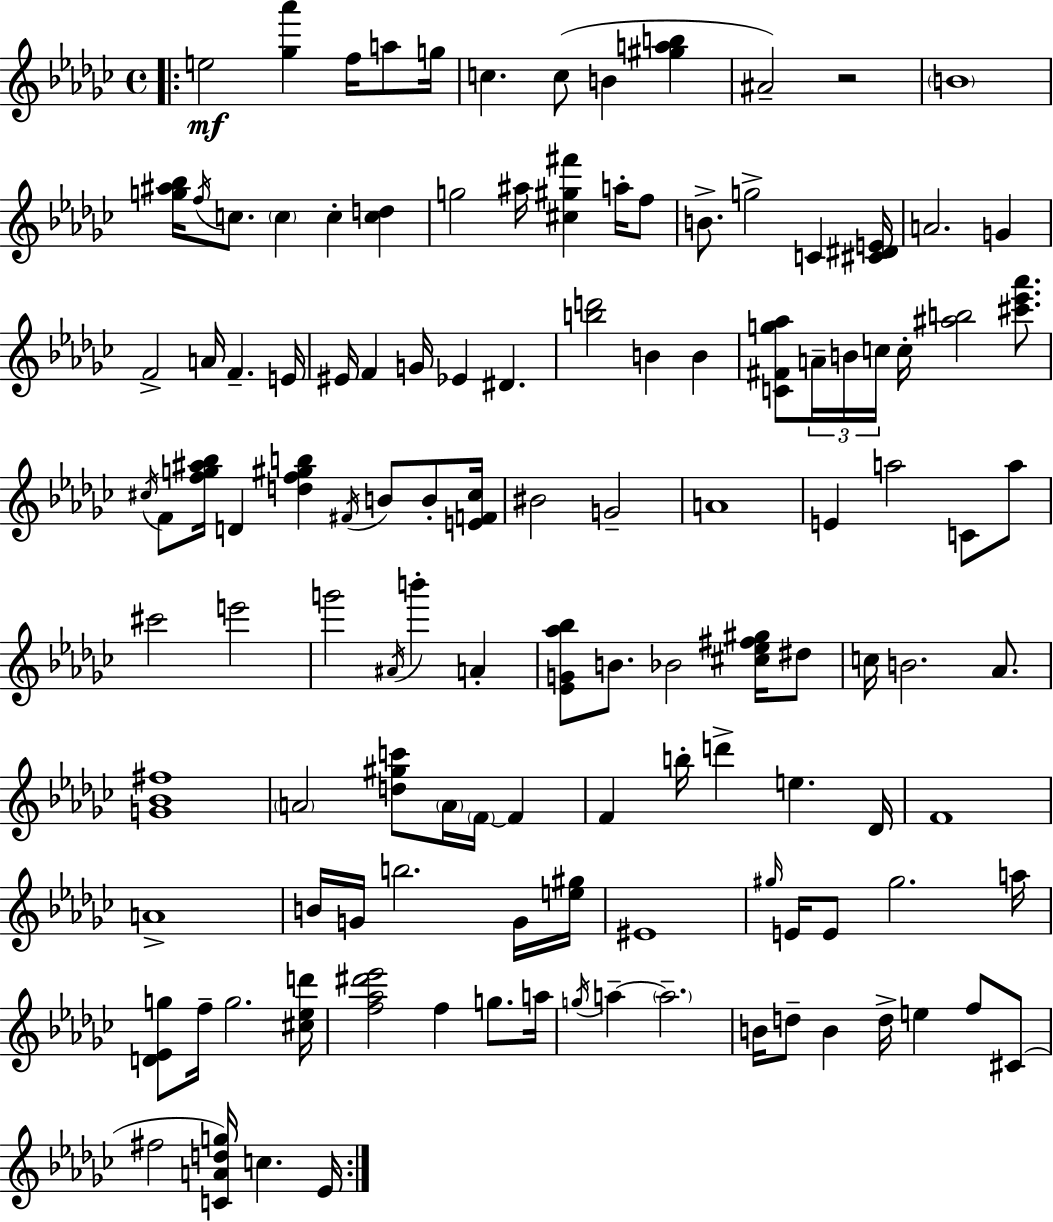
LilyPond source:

{
  \clef treble
  \time 4/4
  \defaultTimeSignature
  \key ees \minor
  \repeat volta 2 { \bar ".|:" e''2\mf <ges'' aes'''>4 f''16 a''8 g''16 | c''4. c''8( b'4 <gis'' a'' b''>4 | ais'2--) r2 | \parenthesize b'1 | \break <g'' ais'' bes''>16 \acciaccatura { f''16 } c''8. \parenthesize c''4 c''4-. <c'' d''>4 | g''2 ais''16 <cis'' gis'' fis'''>4 a''16-. f''8 | b'8.-> g''2-> c'4 <cis' dis' e'>16 | a'2. g'4 | \break f'2-> a'16 f'4.-- e'16 | eis'16 f'4 g'16 ees'4 dis'4. | <b'' d'''>2 b'4 b'4 | <c' fis' g'' aes''>8 \tuplet 3/2 { a'16-- b'16 c''16 } c''16-. <ais'' b''>2 <cis''' ees''' aes'''>8. | \break \acciaccatura { cis''16 } f'8 <f'' g'' ais'' bes''>16 d'4 <d'' f'' gis'' b''>4 \acciaccatura { fis'16 } b'8 b'8-. <e' f' cis''>16 | bis'2 g'2-- | a'1 | e'4 a''2 c'8 a''8 | \break cis'''2 e'''2 | g'''2 \acciaccatura { ais'16 } b'''4-. a'4-. | <ees' g' aes'' bes''>8 b'8. bes'2 <cis'' ees'' fis'' gis''>16 dis''8 | c''16 b'2. aes'8. | \break <g' bes' fis''>1 | \parenthesize a'2 <d'' gis'' c'''>8 \parenthesize a'16 \parenthesize f'16~ f'4 | f'4 b''16-. d'''4-> e''4. des'16 | f'1 | \break a'1-> | b'16 g'16 b''2. g'16 <e'' gis''>16 | eis'1 | \grace { gis''16 } e'16 e'8 gis''2. a''16 | \break <d' ees' g''>8 f''16-- g''2. <cis'' ees'' d'''>16 | <f'' aes'' dis''' ees'''>2 f''4 g''8. a''16 | \acciaccatura { g''16 } a''4--~ \parenthesize a''2.-- | b'16 d''8-- b'4 d''16-> e''4 f''8 cis'8( | \break fis''2 <c' a' d'' g''>16) c''4. ees'16 | }
}